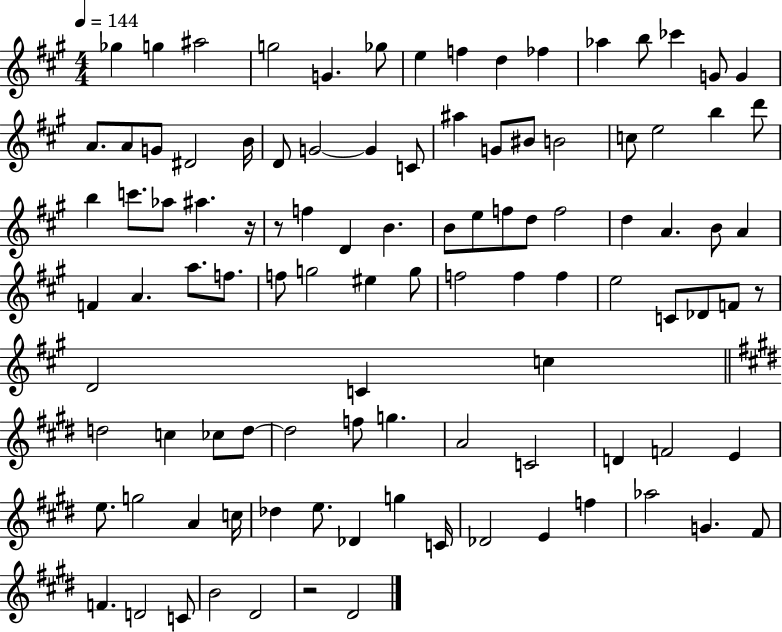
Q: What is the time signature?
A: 4/4